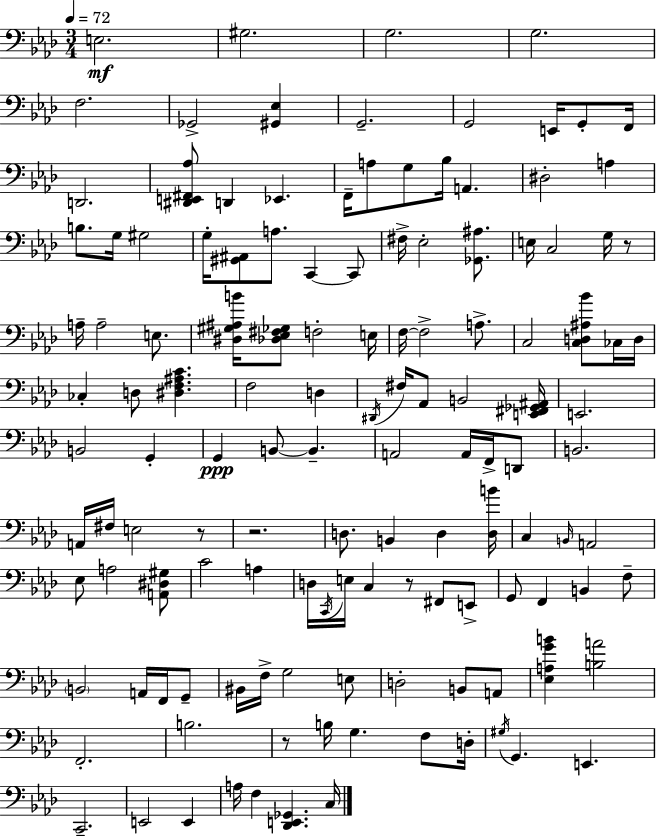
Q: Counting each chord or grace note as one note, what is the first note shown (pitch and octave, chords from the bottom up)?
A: E3